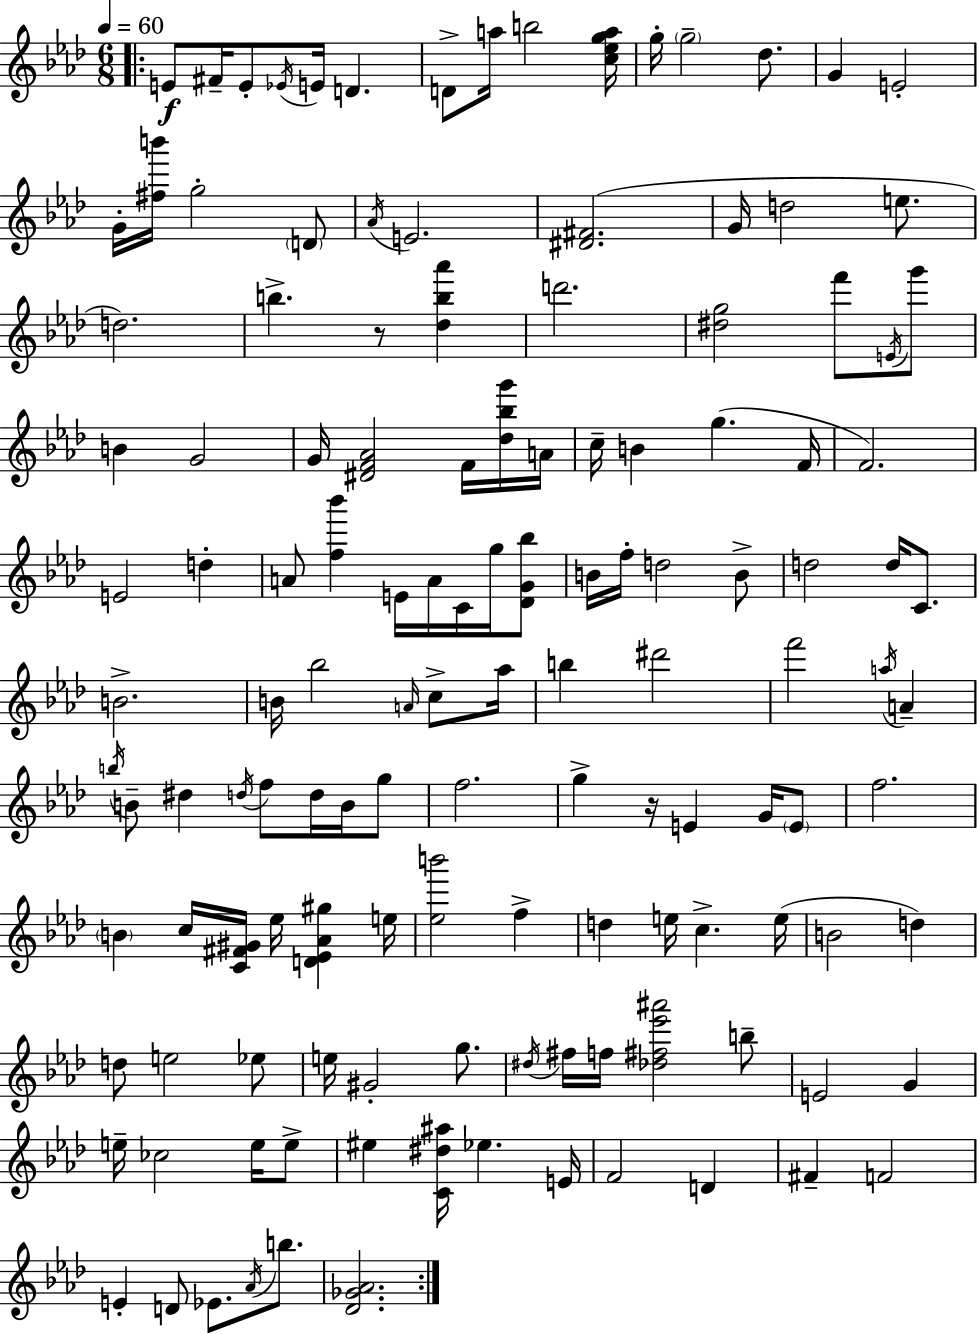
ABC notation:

X:1
T:
M:6/8
L:1/8
Q:1/4=60
K:Fm
|: !f!=E !tenuto!^F/2 .=E {/_E/2} =E/2 =D3 | !accent!=D =a/2 =b4 [ceg=a]/2 | .g/2 !tenuto!g4 d3/2 | G2 .=E4 |
.G/2 [^f=b']/2 .g4 =D | {/A/2} =E6 | ([^D^F]6 | G/2 =d4 =e3/2 |
=d6) | !accent!=b3 z [d=ba']2 | =d'6 | [^dg]4 f' {/=E/2} g' |
=B2 G4 | G/2 [^DFA]4 F/2 [_dbg']/2 =A/2 | !tenuto!c/2 =B2 (g3 F/2 | F6) |
=E4 .=d2 | =A [fb']2 =E/2 =A/2 C/2 g/2 [DGb] | =B/2 .f/2 =d4 !accent!=B | =d4 =d/2 C3/2 |
!accent!=B6 | =B/2 _b4 {=A/2} !accent!c _a/2 | =b2 ^d'4 | f'4 {/=a/2} !tenuto!=A2 |
{/=b/2} !tenuto!=B ^d2 {/=d/2} f =d/2 =B/2 g | f6 | !accent!g2 z/2 =E2 G/2 =E | f6 |
=B2 c/2 [C^F^G]/2 e/2 [=DEA^g]2 =e/2 | [e=b']4 !accent!f2 | =d2 =e/2 !accent!c3 (=e/2 | =B4 =d2) |
=d =e4 _e | =e/2 .^G4 =g3/2 | {/^d/2} ^f/2 =f/2 [_d^fe'^a']4 !tenuto!=b | =E4 G2 |
!tenuto!=e/2 _c4 =e/2 !accent!=e | ^e2 [C^d^a]/2 _e3 =E/2 | F4 =D2 | !tenuto!^F2 =F4 |
.=E2 =D _E3/2 {/A/2} =b3/2 | [D_GA]6 :|